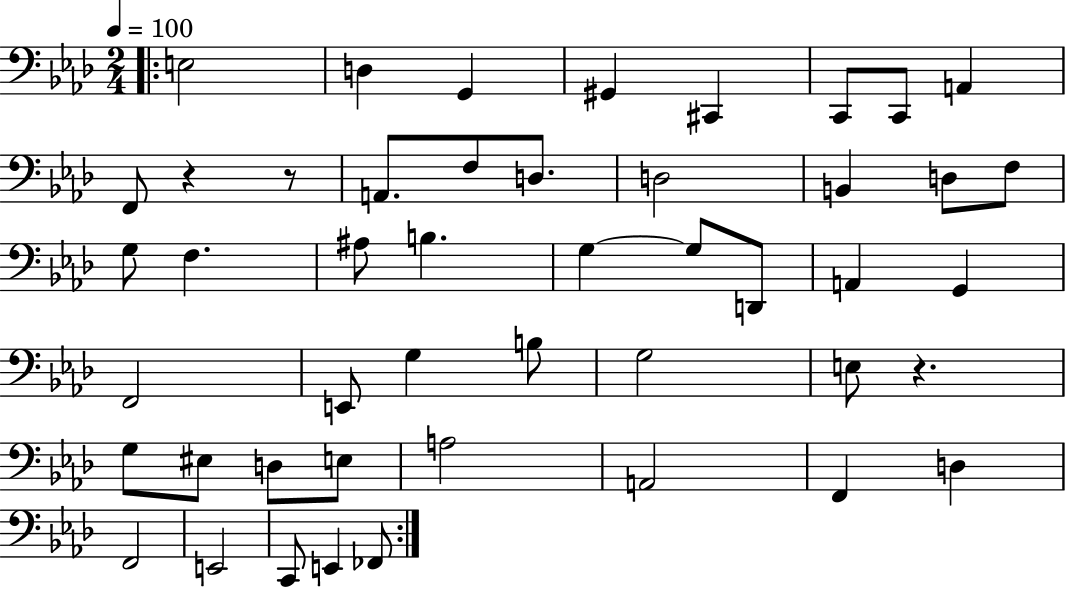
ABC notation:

X:1
T:
M:2/4
L:1/8
Q:1/4=100
K:Ab clef=bass
|: =E,4 | =D,2 G,,2 | ^G,,2 ^C,,2 | C,, C,, =A,,2 |
F,, z2 z | =A,,3/2 F, =D,3/2 | =D,4 | =B,,2 =D, F, |
G, F,3 | ^A, =B,3 | G,2- G, =D,, | =A,,2 G,,2 |
F,,4 | =E,, G,2 =B, | G,4 | =E, z3 |
G, ^E, =D, =E, | =A,4 | =A,,4 | F,,2 =D,2 |
F,,4 | =E,,4 | C,, =E,,2 _F,, :|